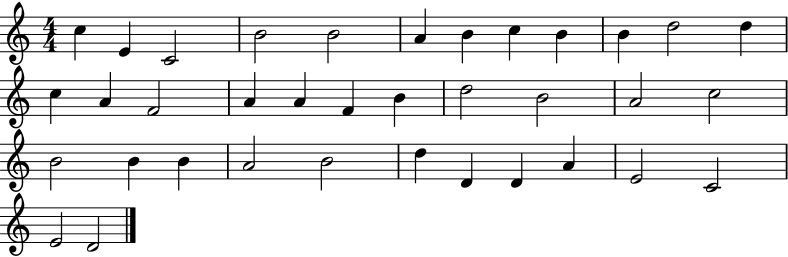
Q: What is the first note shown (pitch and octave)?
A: C5